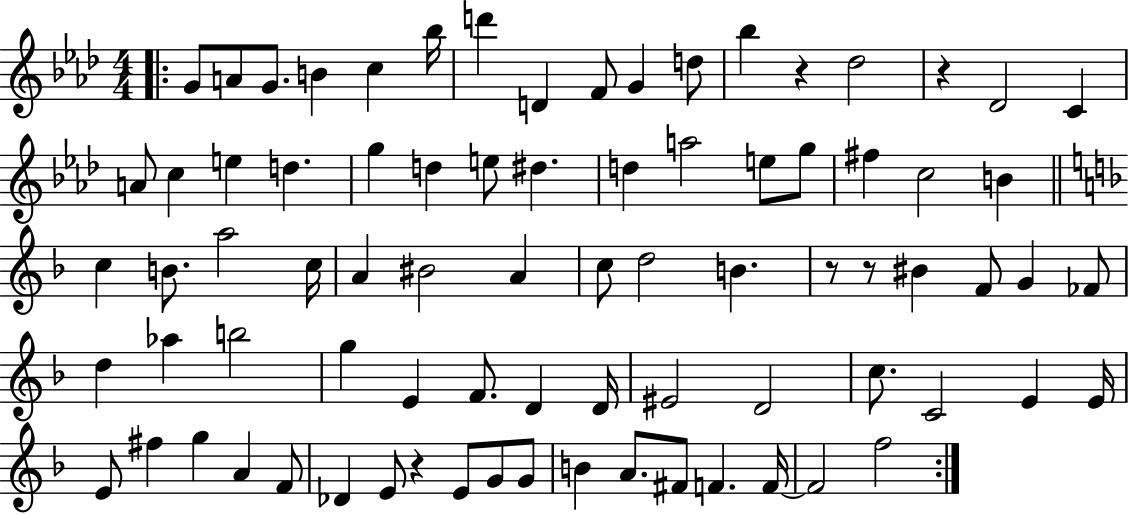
X:1
T:
M:4/4
L:1/8
K:Ab
|: G =A G3/2 =B2 c2 _b/2 | =d'2 =D2 F G2 =d | b2 z2 d4 | z2 D4 C2 |
=A c2 =e2 =d3 | g2 =d2 =e ^d3 | =d2 =a4 =e g | ^f2 c4 =B2 ||
K:F
c2 =B3/2 a4 c/2 | A2 ^B4 A2 | c d4 =B3 | z z ^B2 F G2 _F |
d2 _a2 =b4 | g2 E2 F3/2 D2 D/2 | ^E4 D4 | c3/2 C4 E2 E/2 |
E ^f2 g2 A2 =F | _D2 E z2 E G G | =B2 A3/2 ^F =F3 =F/2- | F4 f4 :|